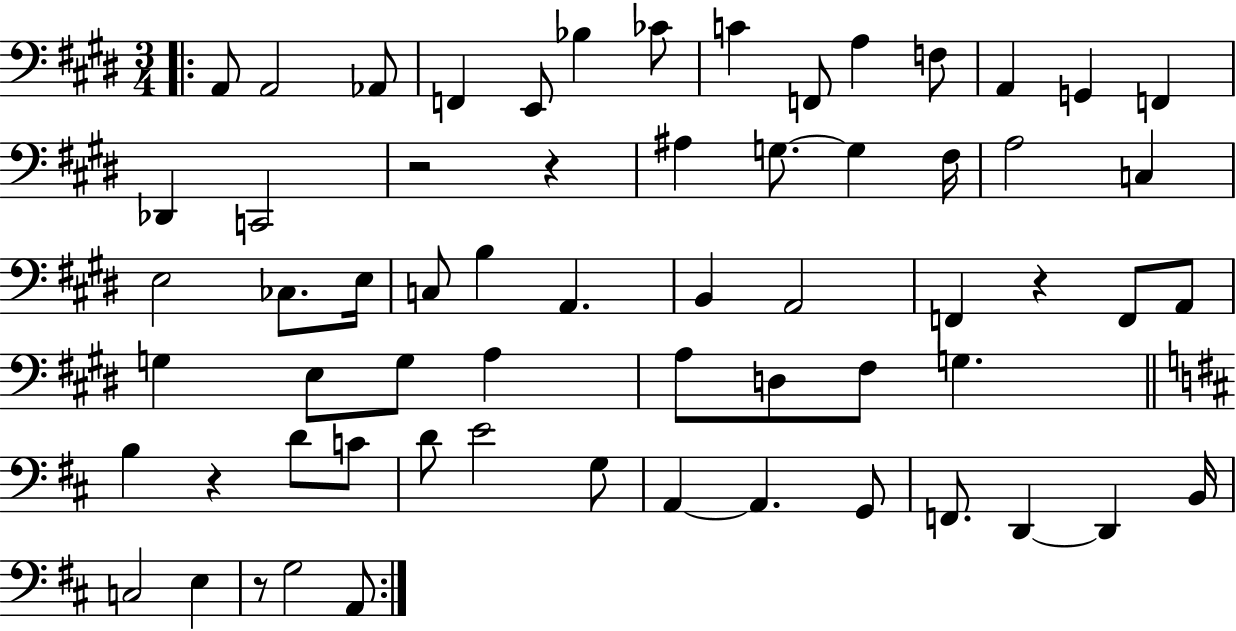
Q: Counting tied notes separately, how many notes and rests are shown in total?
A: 63